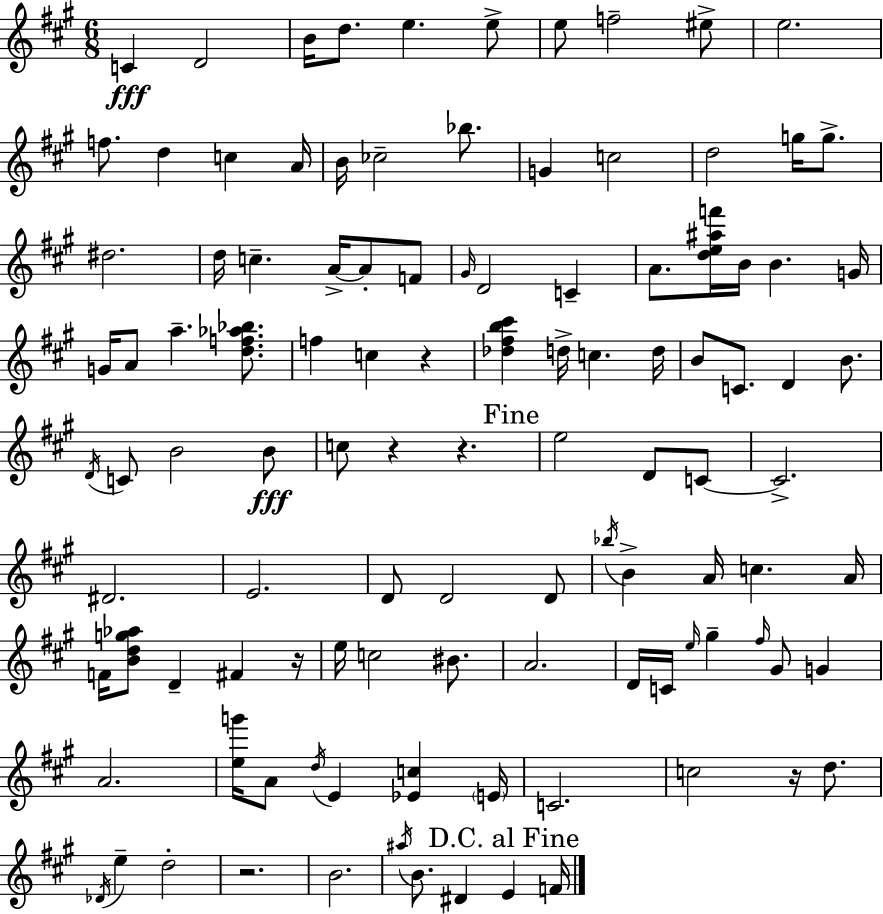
C4/q D4/h B4/s D5/e. E5/q. E5/e E5/e F5/h E#5/e E5/h. F5/e. D5/q C5/q A4/s B4/s Cb5/h Bb5/e. G4/q C5/h D5/h G5/s G5/e. D#5/h. D5/s C5/q. A4/s A4/e F4/e {G#4/s} D4/h C4/q A4/e. [D5,E5,A#5,F6]/s B4/s B4/q. G4/s G4/s A4/e A5/q. [D5,F5,Ab5,Bb5]/e. F5/q C5/q R/q [Db5,F#5,B5,C#6]/q D5/s C5/q. D5/s B4/e C4/e. D4/q B4/e. {D4/s} C4/e B4/h B4/e C5/e R/q R/q. E5/h D4/e C4/e C4/h. D#4/h. E4/h. D4/e D4/h D4/e {Bb5/s} B4/q A4/s C5/q. A4/s F4/s [B4,D5,G5,Ab5]/e D4/q F#4/q R/s E5/s C5/h B#4/e. A4/h. D4/s C4/s {E5/s} G#5/q {F#5/s} G#4/e G4/q A4/h. [E5,G6]/s A4/e {D5/s} E4/q [Eb4,C5]/q E4/s C4/h. C5/h R/s D5/e. {Db4/s} E5/q D5/h R/h. B4/h. {A#5/s} B4/e. D#4/q E4/q F4/s